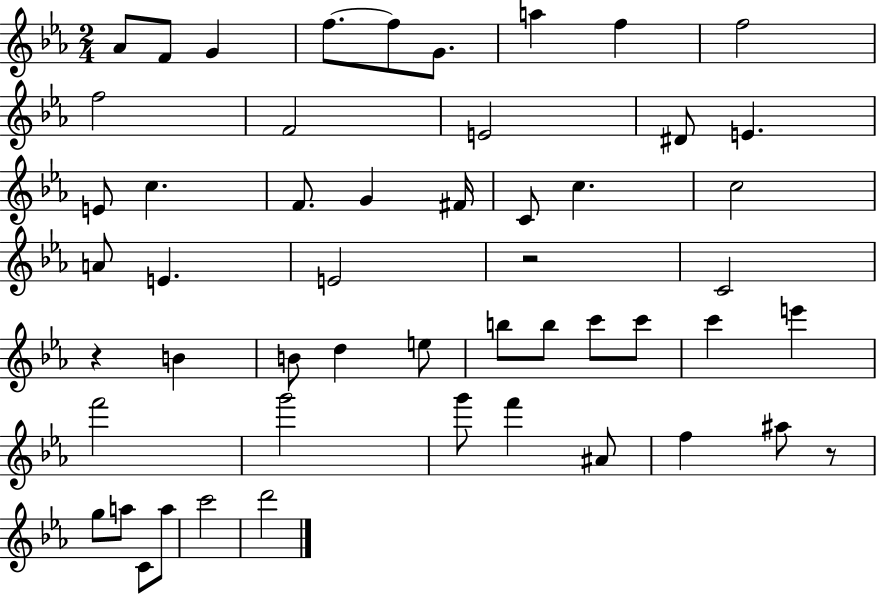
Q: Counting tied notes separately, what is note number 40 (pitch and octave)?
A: F6